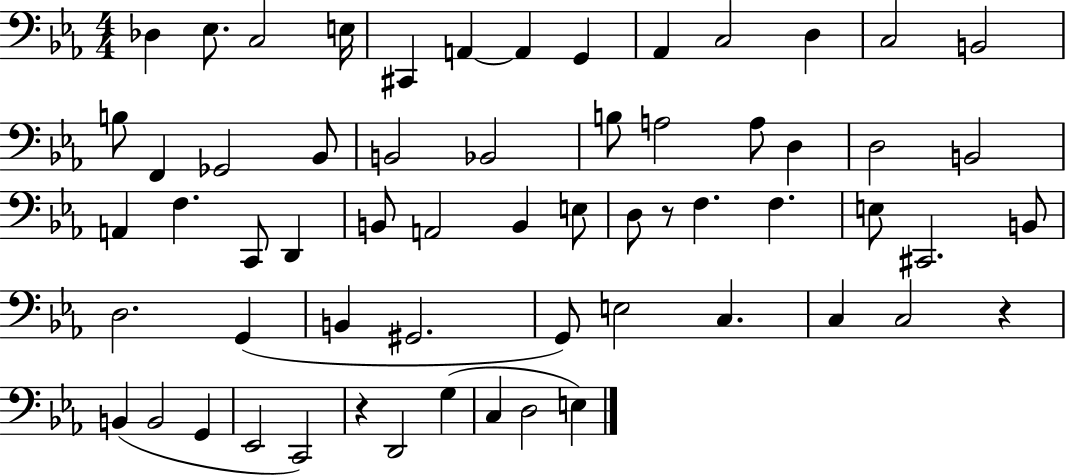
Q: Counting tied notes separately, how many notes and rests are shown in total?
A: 61